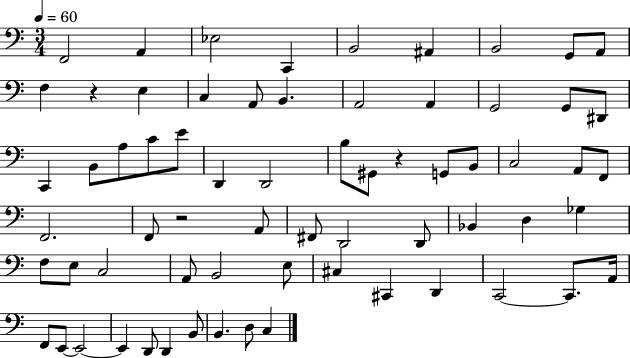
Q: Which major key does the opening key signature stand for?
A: C major